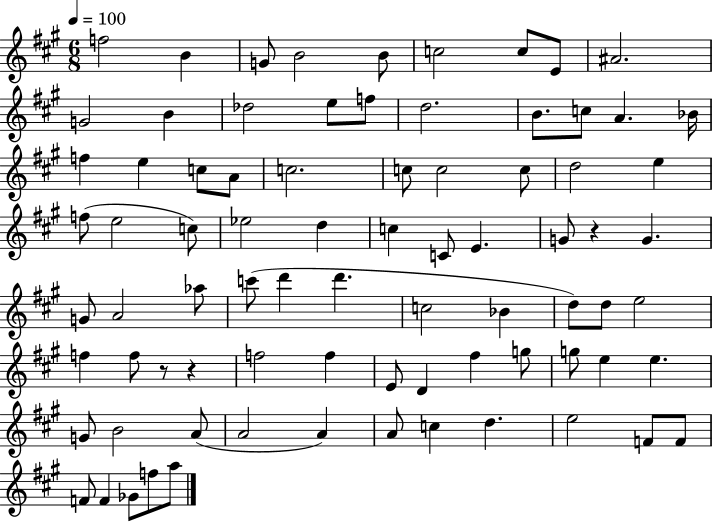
X:1
T:
M:6/8
L:1/8
Q:1/4=100
K:A
=f4 B2 | =G B4 B | =c4 =c E | ^A6 |
=G4 B2 | _d4 e =f | d6 | B3/2 =c A3 _B/2 |
=f2 e2 =c A | =c6 | =c =c4 =c | d4 e2 |
(=f e4 =c) | _e4 d2 | =c2 =C E3 | =G z2 =G3 |
=G A4 _a | (=c' d'2 d'3 | =c4 _B2 | d) d e4 |
=f2 =f z z2 | =f4 =f2 | E D2 f2 =g | =g e2 e3 |
=G B4 (A | A4 A2) | A =c2 d3 | e4 =F =F |
=F =F2 _G =f a |]